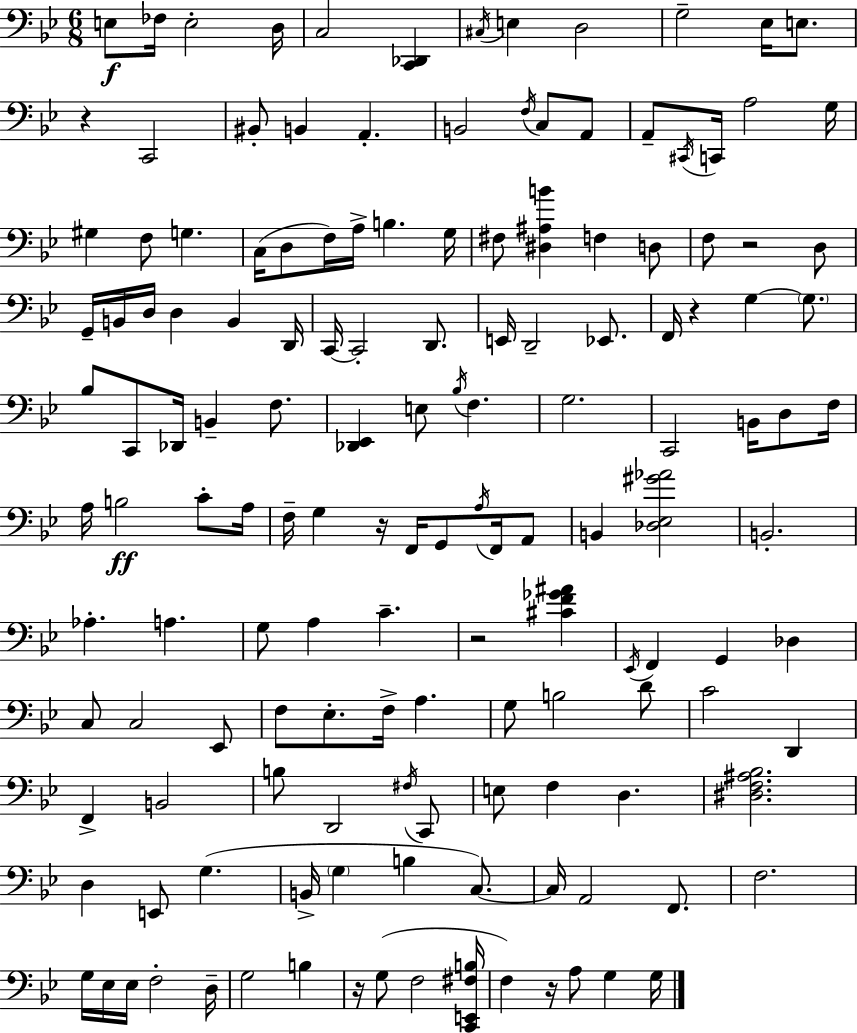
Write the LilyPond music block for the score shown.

{
  \clef bass
  \numericTimeSignature
  \time 6/8
  \key g \minor
  e8\f fes16 e2-. d16 | c2 <c, des,>4 | \acciaccatura { cis16 } e4 d2 | g2-- ees16 e8. | \break r4 c,2 | bis,8-. b,4 a,4.-. | b,2 \acciaccatura { f16 } c8 a,8 | a,8-- \acciaccatura { cis,16 } c,16 a2 g16 | \break gis4 f8 g4. | c16( d8 f16) a16-> b4. g16 | fis8 <dis ais b'>4 f4 d8 | f8 r2 d8 | \break g,16-- b,16 d16 d4 b,4 d,16 | c,16~ c,2-. d,8. | e,16 d,2-- ees,8. | f,16 r4 g4~ \parenthesize g8. | \break bes8 c,8 des,16 b,4-- f8. | <des, ees,>4 e8 \acciaccatura { bes16 } f4. | g2. | c,2 b,16 d8 f16 | \break a16 b2\ff c'8-. a16 | f16-- g4 r16 f,16 g,8 \acciaccatura { a16 } f,16 a,8 | b,4 <des ees gis' aes'>2 | b,2.-. | \break aes4.-. a4. | g8 a4 c'4.-- | r2 <cis' f' ges' ais'>4 | \acciaccatura { ees,16 } f,4 g,4 des4 | \break c8 c2 ees,8 | f8 ees8.-. f16-> a4. | g8 b2 d'8 | c'2 d,4 | \break f,4-> b,2 | b8 d,2 \acciaccatura { fis16 } c,8 | e8 f4 d4. | <dis f ais bes>2. | \break d4 e,8 g4.( | b,16-> \parenthesize g4 b4 c8.~) | c16 a,2 f,8. | f2. | \break g16 ees16 ees16 f2-. d16-- | g2 b4 | r16 g8( f2 <c, e, fis b>16 | f4) r16 a8 g4 g16 | \break \bar "|."
}